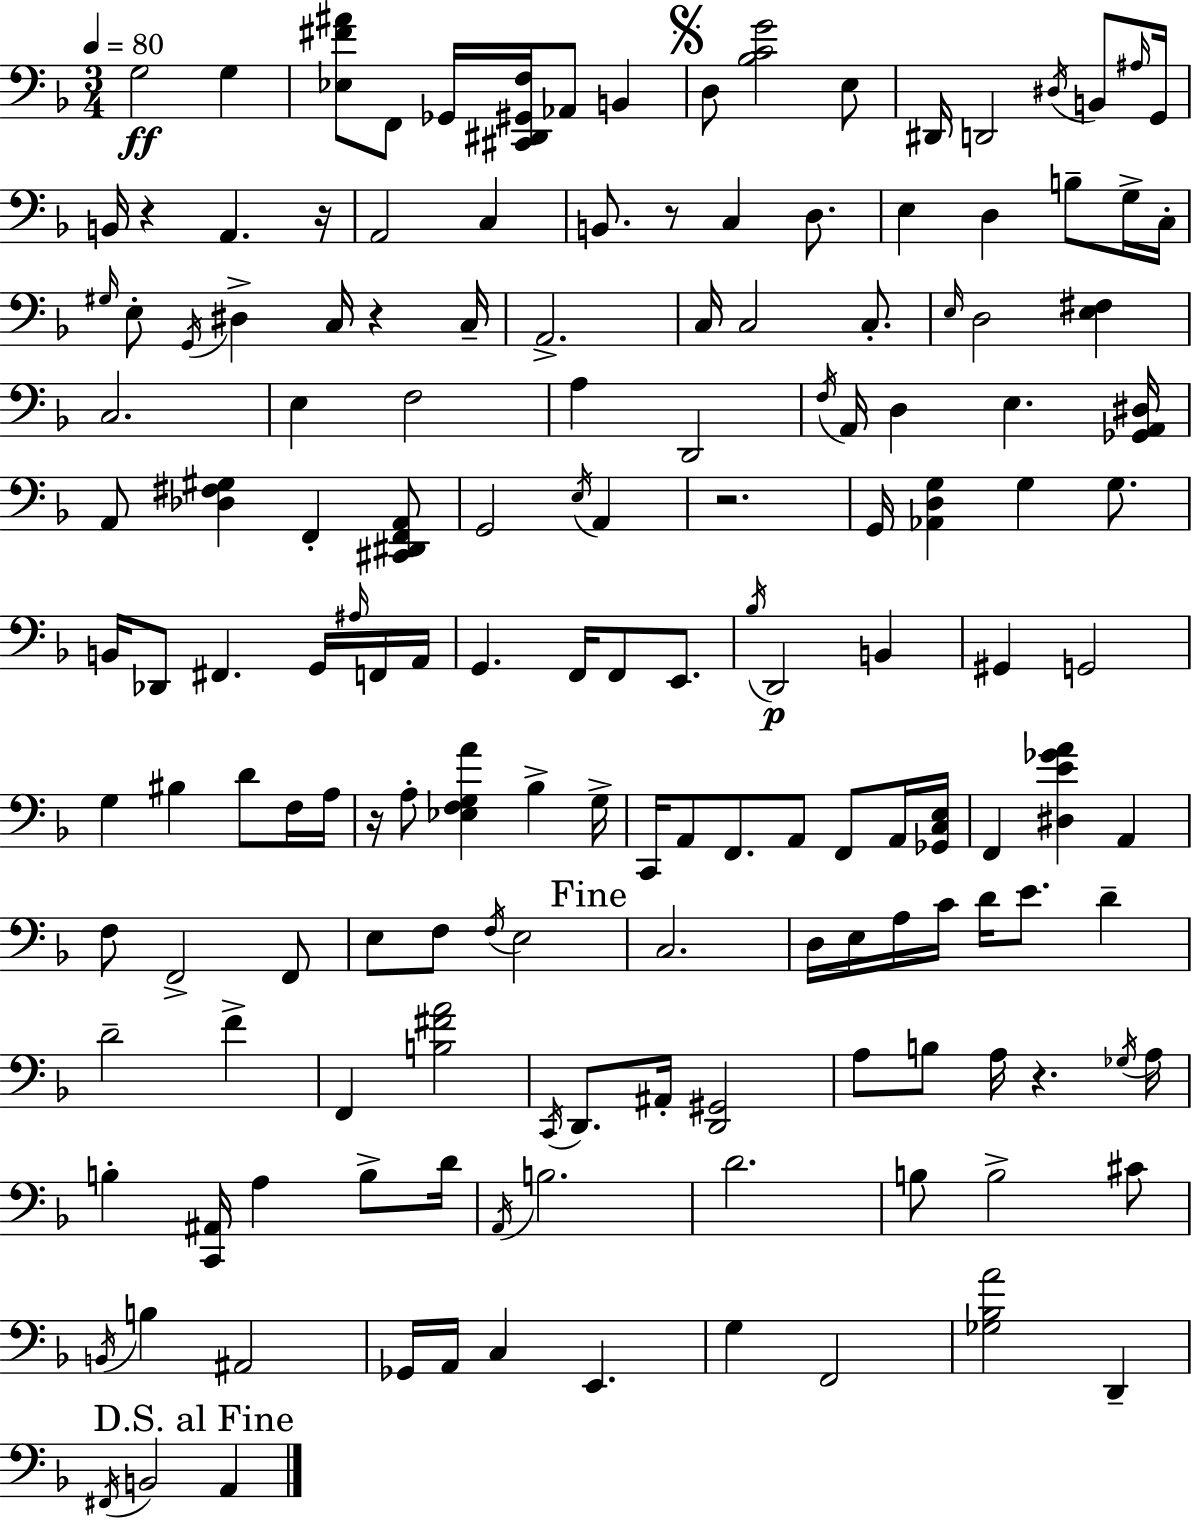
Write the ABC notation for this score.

X:1
T:
M:3/4
L:1/8
Q:1/4=80
K:F clef=bass
!ff!G,4 G,2 | [_E,^F^A] =F,, _G,,/2 [^C,,^D,,^G,,=F,]/2 _A,, =B,,2 !segno!| D, [B,CG]4 E, | ^D,,/2 =D,,4 {/^D,/2} =B,, {^A,/2} G,,/2 |
=B,,/2 z2 A,,3 z/2 | A,,4 C,2 | =B,,3/2 z C,2 D,3/2 | E,2 D,2 !tenuto!=B, !accent!G,/2 .C,/2 |
{^G,/2} .E, {/=G,,/2} !accent!^D,2 C,/2 z2 !tenuto!C,/2 | !accent!A,,6 | C,/2 C,4 .C,3/2 | {E,/2} D,4 [E,^F,]2 |
C,6 | E,2 F,4 | A,2 D,,4 | {/F,/2} A,,/2 D,2 E,3 [_G,,A,,^D,]/2 |
A,, [_D,^F,^G,]2 .=F,,2 [^C,,^D,,=F,,A,,] | G,,4 {/E,/2} A,,2 | z6 | G,,/2 [_A,,D,G,]2 G,2 G,3/2 |
=B,,/2 _D,, ^F,,3 G,,/2 {^A,/2} =F,,/2 =A,,/2 | G,,3 F,,/2 F,, E,,3/2 | {/B,/2} !p!D,,4 =B,,2 | ^G,,2 =G,,4 |
G,2 ^B,2 D F,/2 A,/2 | z/2 .A, [_E,F,G,A]2 !accent!B,2 !accent!G,/2 | C,,/2 A,, F,,3/2 A,, F,, A,,/2 [_G,,C,E,]/2 | F,,2 [^D,E_GA]2 A,,2 |
F, !accent!F,,4 F,, | E, F, {/F,/2} E,4 "^Fine"| C,6 | D,/2 E,/2 A,/2 C/2 D/2 E3/2 !tenuto!D2 |
!tenuto!D4 !accent!F2 | F,,2 [=B,^FA]4 | {/C,,/2} D,,3/2 .^A,,/2 [D,,^G,,]4 | A, =B, A,/2 z3 {/_G,/2} A,/2 |
.=B,2 [C,,^A,,]/2 =A,2 !accent!=B, D/2 | {/A,,/2} =B,6 | D6 | =B, !accent!=B,4 ^C |
{/=B,,/2} =B,2 ^A,,4 | _G,,/2 A,,/2 C,2 E,,3 | G,2 F,,4 | [_G,B,A]4 !tenuto!D,,2 |
{/^F,,/2} =B,,4 A,,2 "^D.S. al Fine"|]